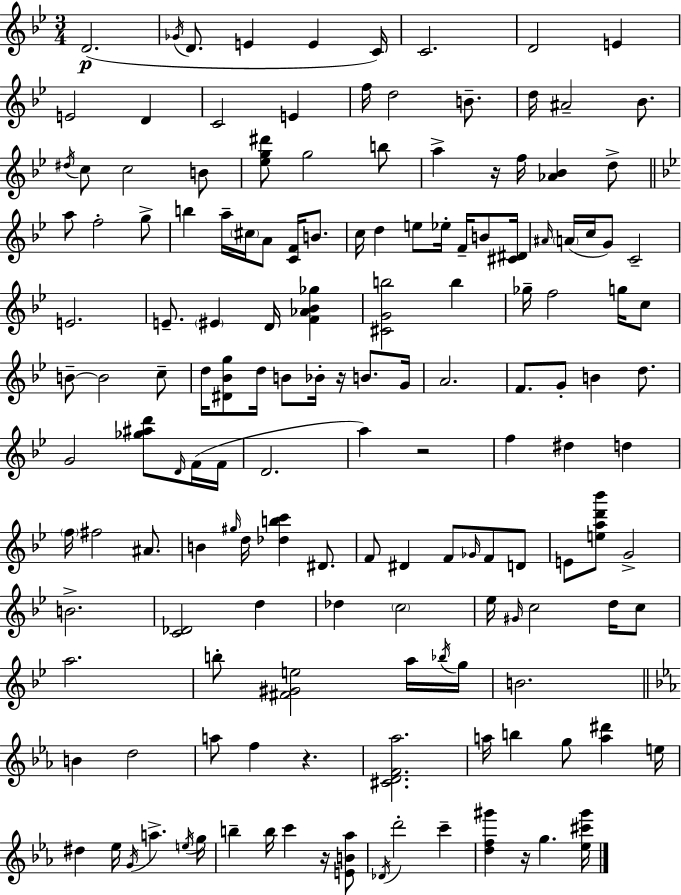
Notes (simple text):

D4/h. {Gb4/s} D4/e. E4/q E4/q C4/s C4/h. D4/h E4/q E4/h D4/q C4/h E4/q F5/s D5/h B4/e. D5/s A#4/h Bb4/e. {D#5/s} C5/e C5/h B4/e [Eb5,G5,D#6]/e G5/h B5/e A5/q R/s F5/s [Ab4,Bb4]/q D5/e A5/e F5/h G5/e B5/q A5/s C#5/s A4/e [C4,F4]/s B4/e. C5/s D5/q E5/e Eb5/s F4/s B4/e [C#4,D#4]/s {A#4/s} A4/s C5/s G4/e C4/h E4/h. E4/e. E#4/q D4/s [F4,Ab4,Bb4,Gb5]/q [C#4,G4,B5]/h B5/q Gb5/s F5/h G5/s C5/e B4/e B4/h C5/e D5/s [D#4,Bb4,G5]/e D5/s B4/e Bb4/s R/s B4/e. G4/s A4/h. F4/e. G4/e B4/q D5/e. G4/h [Gb5,A#5,D6]/e {D4/s} F4/s F4/s D4/h. A5/q R/h F5/q D#5/q D5/q F5/s F#5/h A#4/e. B4/q {G#5/s} D5/s [Db5,B5,C6]/q D#4/e. F4/e D#4/q F4/e {Gb4/s} F4/e D4/e E4/e [E5,A5,D6,Bb6]/e G4/h B4/h. [C4,Db4]/h D5/q Db5/q C5/h Eb5/s {G#4/s} C5/h D5/s C5/e A5/h. B5/e [F#4,G#4,E5]/h A5/s {Bb5/s} G5/s B4/h. B4/q D5/h A5/e F5/q R/q. [C#4,D4,F4,Ab5]/h. A5/s B5/q G5/e [A5,D#6]/q E5/s D#5/q Eb5/s {G4/s} A5/q. {E5/s} G5/s B5/q B5/s C6/q R/s [E4,B4,Ab5]/e {Db4/s} D6/h C6/q [D5,F5,G#6]/q R/s G5/q. [Eb5,C#6,G#6]/s